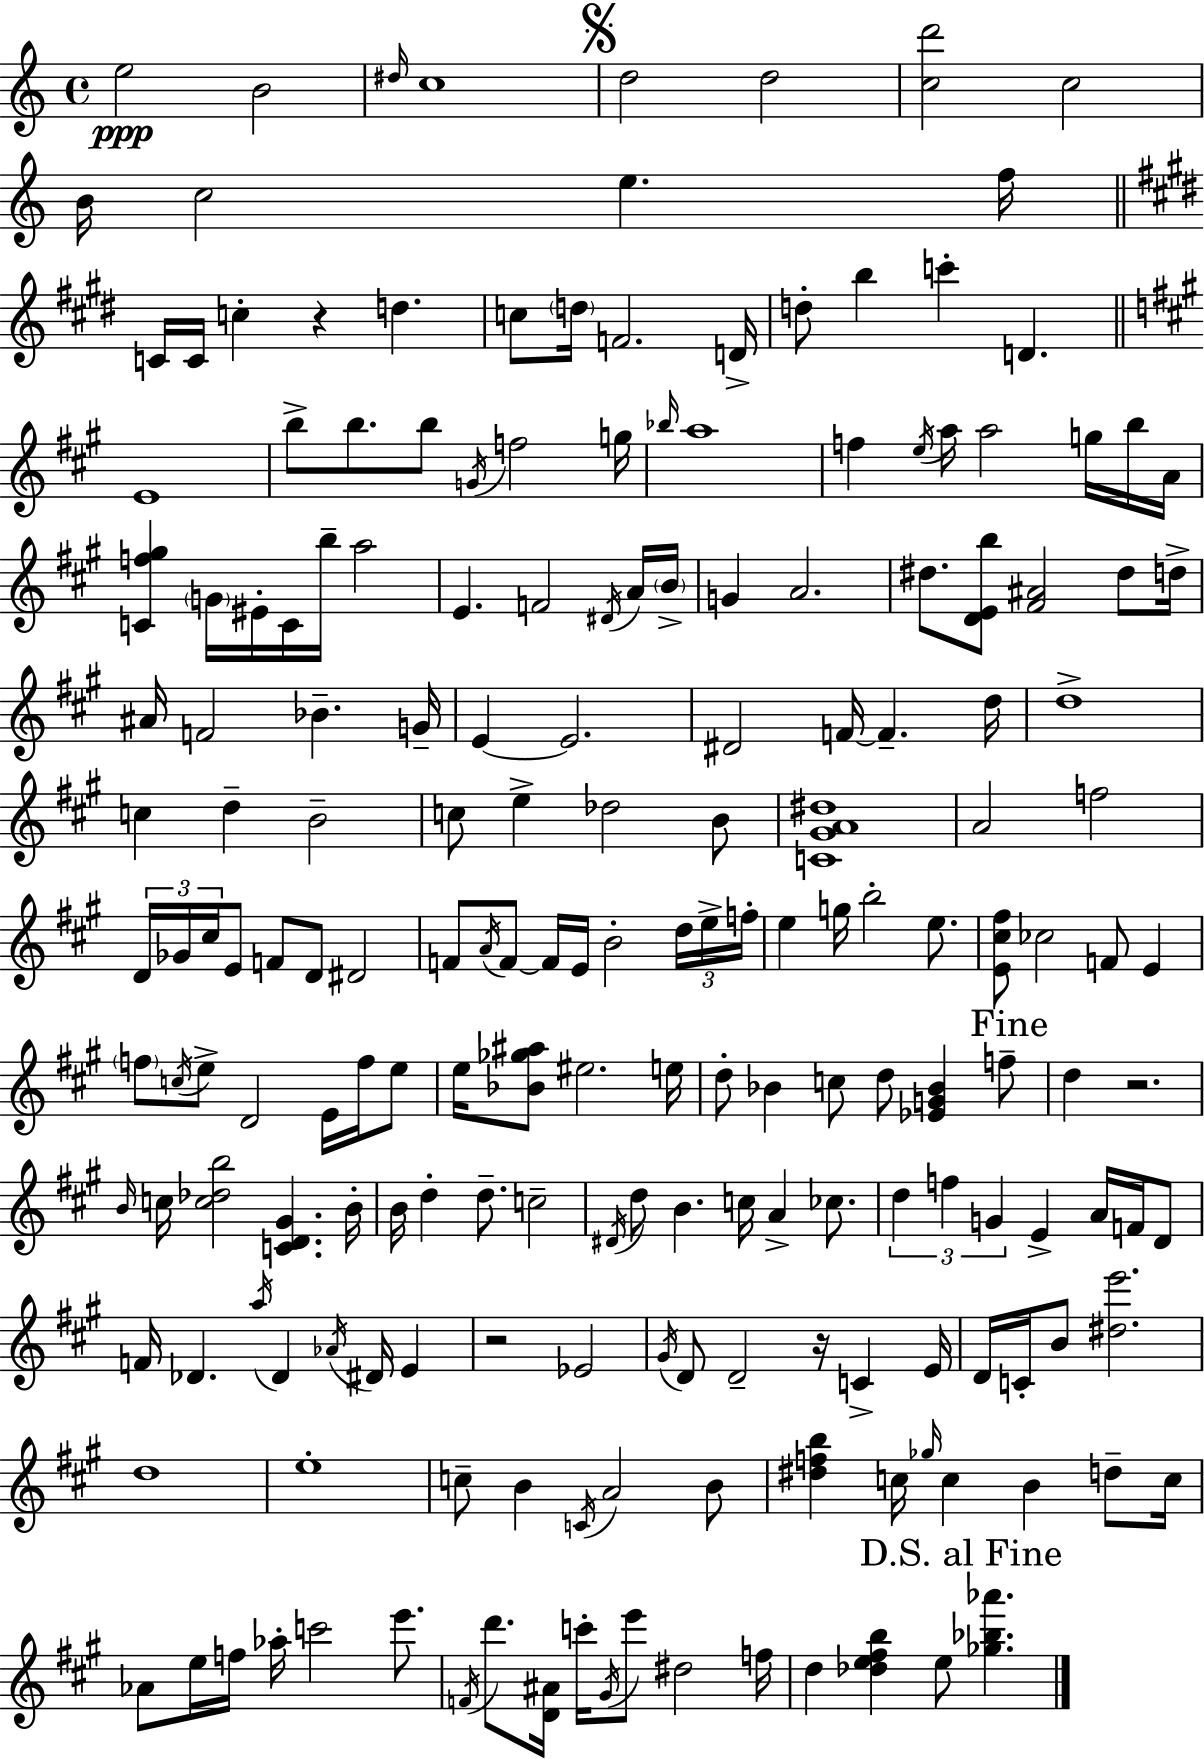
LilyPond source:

{
  \clef treble
  \time 4/4
  \defaultTimeSignature
  \key a \minor
  e''2\ppp b'2 | \grace { dis''16 } c''1 | \mark \markup { \musicglyph "scripts.segno" } d''2 d''2 | <c'' d'''>2 c''2 | \break b'16 c''2 e''4. f''16 | \bar "||" \break \key e \major c'16 c'16 c''4-. r4 d''4. | c''8 \parenthesize d''16 f'2. d'16-> | d''8-. b''4 c'''4-. d'4. | \bar "||" \break \key a \major e'1 | b''8-> b''8. b''8 \acciaccatura { g'16 } f''2 g''16 | \grace { bes''16 } a''1 | f''4 \acciaccatura { e''16 } a''16 a''2 g''16 b''16 a'16 | \break <c' f'' gis''>4 \parenthesize g'16 eis'16-. c'16 b''16-- a''2 | e'4. f'2 \acciaccatura { dis'16 } a'16 \parenthesize b'16-> | g'4 a'2. | dis''8. <d' e' b''>8 <fis' ais'>2 dis''8 d''16-> | \break ais'16 f'2 bes'4.-- g'16-- | e'4~ e'2. | dis'2 f'16~ f'4.-- d''16 | d''1-> | \break c''4 d''4-- b'2-- | c''8 e''4-> des''2 b'8 | <c' gis' a' dis''>1 | a'2 f''2 | \break \tuplet 3/2 { d'16 ges'16 cis''16 } e'8 f'8 d'8 dis'2 | f'8 \acciaccatura { a'16 } f'8~ f'16 e'16 b'2-. \tuplet 3/2 { d''16 e''16-> f''16-. } | e''4 g''16 b''2-. e''8. | <e' cis'' fis''>8 ces''2 f'8 e'4 | \break \parenthesize f''8 \acciaccatura { c''16 } e''8-> d'2 e'16 f''16 e''8 | e''16 <bes' ges'' ais''>8 eis''2. e''16 | d''8-. bes'4 c''8 d''8 <ees' g' bes'>4 f''8-- | \once \override Score.RehearsalMark.break-visibility = #begin-of-line-invisible \once \override Score.RehearsalMark.self-alignment-X = #RIGHT \mark "Fine" d''4 r2. | \break \grace { b'16 } c''16 <c'' des'' b''>2 <c' d' gis'>4. b'16-. | b'16 d''4-. d''8.-- c''2-- | \acciaccatura { dis'16 } d''8 b'4. c''16 a'4-> ces''8. | \tuplet 3/2 { d''4 f''4 g'4 } e'4-> a'16 f'16 d'8 | \break f'16 des'4. \acciaccatura { a''16 } des'4 \acciaccatura { aes'16 } dis'16 e'4 | r2 ees'2 | \acciaccatura { gis'16 } d'8 d'2-- r16 c'4-> e'16 | d'16 c'16-. b'8 <dis'' e'''>2. | \break d''1 | e''1-. | c''8-- b'4 \acciaccatura { c'16 } a'2 b'8 | <dis'' f'' b''>4 c''16 \grace { ges''16 } c''4 b'4 d''8-- c''16 | \break aes'8 e''16 f''16 aes''16-. c'''2 e'''8. | \acciaccatura { f'16 } d'''8. <d' ais'>16 c'''16-. \acciaccatura { gis'16 } e'''8 dis''2 f''16 | d''4 <des'' e'' fis'' b''>4 e''8 <ges'' bes'' aes'''>4. | \once \override Score.RehearsalMark.break-visibility = #begin-of-line-invisible \once \override Score.RehearsalMark.self-alignment-X = #RIGHT \mark "D.S. al Fine" \bar "|."
}